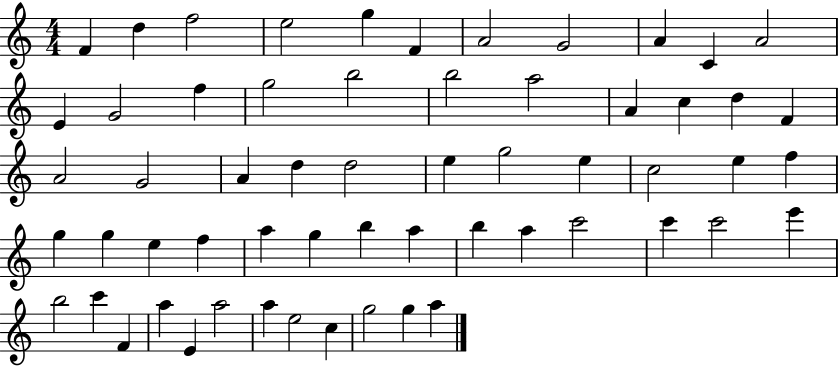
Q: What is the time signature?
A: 4/4